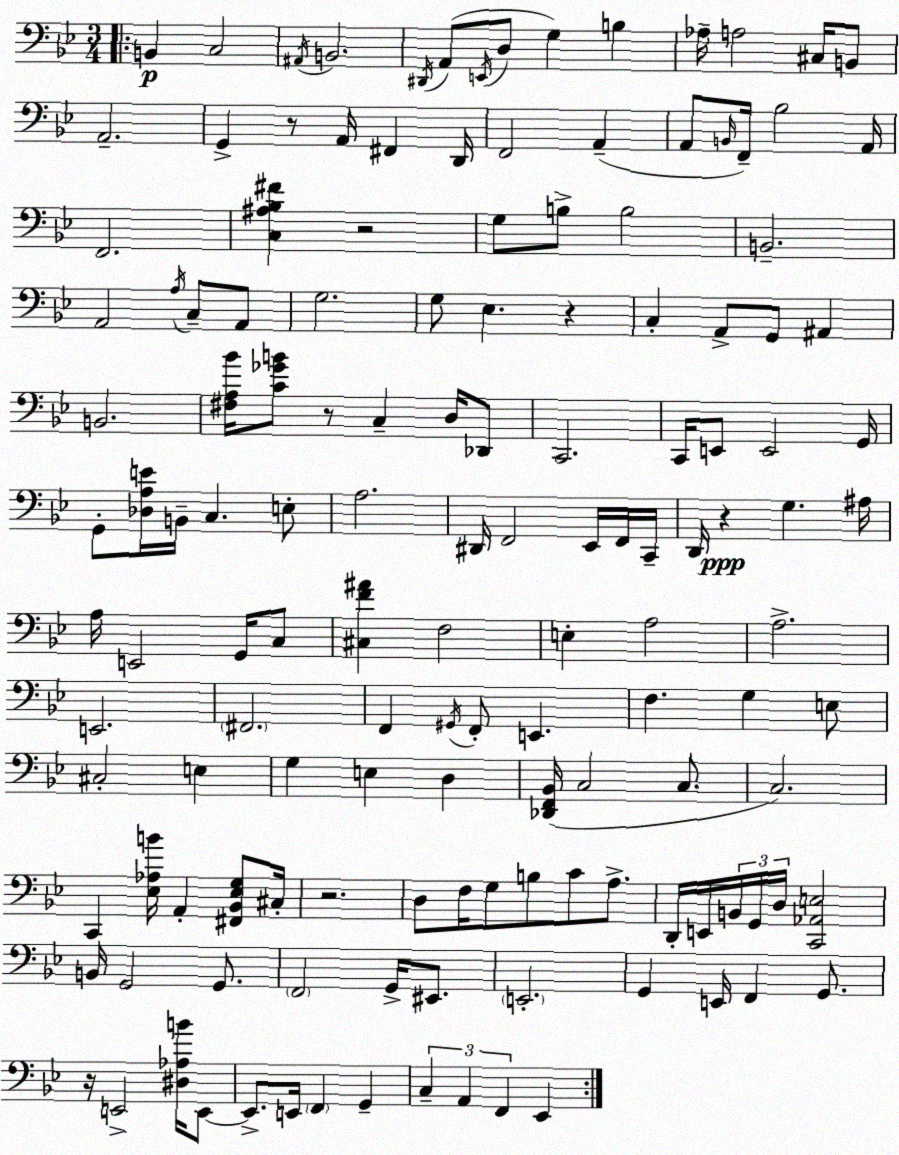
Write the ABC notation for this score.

X:1
T:
M:3/4
L:1/8
K:Bb clef=bass
|: !p!=B,,2 C,4 | {/^A,,/2} =B,,6 | {/^D,,/2} (A,, {/=E,,/2} =D, G,2) =B,2 | !tenuto!_A,/2 =A,4 ^C,/2 =B,, |
!tenuto!A,,6 | !accent!G,,2 z A,,/2 ^F,,2 D,,/2 | F,,4 (!tenuto!A,,2 | A,, {=B,,/2} !tenuto!F,,/2) _B,4 A,,/2 |
F,,6 | [C,^A,B,^F]2 z4 | G, !accent!=B, =B,4 | !tenuto!=B,,6 |
A,,4 {/A,/2} !tenuto!C, A,, | G,6 | G, E,3 z2 | .C,2 !accent!A,, G,, ^A,,2 |
=B,,6 | [^F,A,B]/2 [C_G=B] z !tenuto!C,2 D,/2 _D,, | C,,6 | C,,/2 =E,, =E,,4 G,,/2 |
.G,, [_D,A,=E]/2 !tenuto!=B,,/2 C,3 .=E, | A,6 | ^D,,/2 F,,4 E,,/2 F,,/2 !tenuto!C,,/2 | D,,/2 !ppp!z2 G,3 ^A,/2 |
A,/2 =E,,4 G,,/2 C, | [^C,F^A]2 F,4 | .=E,2 A,4 | !accent!A,6 |
=E,,6 | ^F,,6 | F,,2 {/^G,,/2} .F,, =E,,3 | F,3 G,2 =E, |
.^C,4 =E,2 | G,2 =E,2 D,2 | ([_D,,F,,B,,]/2 C,4 C,3/2 | C,6) |
C,,2 [E,_A,=B]/2 .=A,,2 [^F,,_B,,E,G,] .^C,/2 | z6 | D, F,/2 G, =B, C !accent!A,3/2 | .D,,/2 =E,,/2 (3=B,,/2 G,,/2 D,/2 [C,,_A,,=E,]4 |
=B,,/2 G,,4 G,,3/2 | F,,4 !accent!G,,/2 ^E,,3/2 | .=E,,6 | G,,2 =E,,/2 F,,2 G,,3/2 |
z/2 !accent!=E,,4 [^D,_A,=B]/2 =E,,- | !accent!=E,,3/2 =E,,/2 F,,2 !tenuto!G,,2 | (3!tenuto!C,2 A,,2 F,,2 E,,2 :|